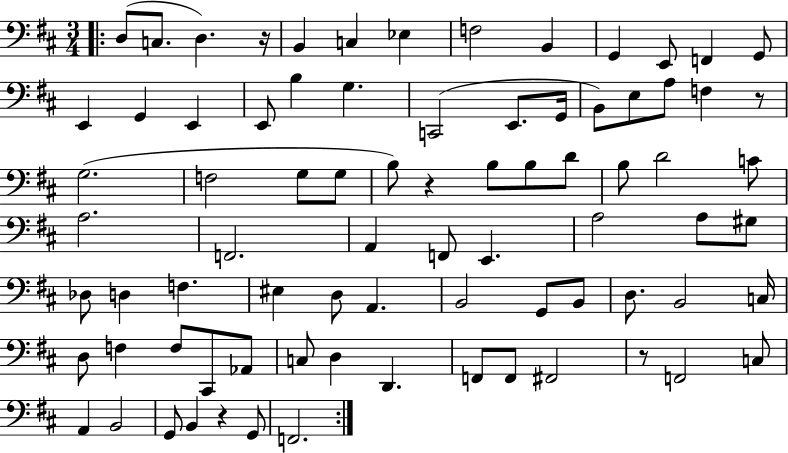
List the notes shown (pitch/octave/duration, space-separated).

D3/e C3/e. D3/q. R/s B2/q C3/q Eb3/q F3/h B2/q G2/q E2/e F2/q G2/e E2/q G2/q E2/q E2/e B3/q G3/q. C2/h E2/e. G2/s B2/e E3/e A3/e F3/q R/e G3/h. F3/h G3/e G3/e B3/e R/q B3/e B3/e D4/e B3/e D4/h C4/e A3/h. F2/h. A2/q F2/e E2/q. A3/h A3/e G#3/e Db3/e D3/q F3/q. E#3/q D3/e A2/q. B2/h G2/e B2/e D3/e. B2/h C3/s D3/e F3/q F3/e C#2/e Ab2/e C3/e D3/q D2/q. F2/e F2/e F#2/h R/e F2/h C3/e A2/q B2/h G2/e B2/q R/q G2/e F2/h.